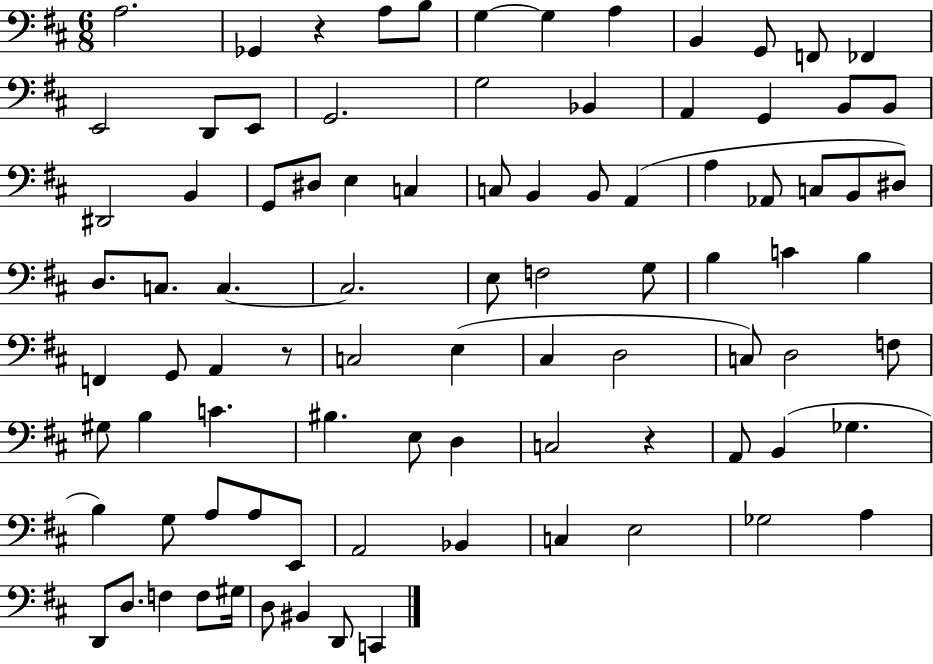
{
  \clef bass
  \numericTimeSignature
  \time 6/8
  \key d \major
  a2. | ges,4 r4 a8 b8 | g4~ g4 a4 | b,4 g,8 f,8 fes,4 | \break e,2 d,8 e,8 | g,2. | g2 bes,4 | a,4 g,4 b,8 b,8 | \break dis,2 b,4 | g,8 dis8 e4 c4 | c8 b,4 b,8 a,4( | a4 aes,8 c8 b,8 dis8) | \break d8. c8. c4.~ | c2. | e8 f2 g8 | b4 c'4 b4 | \break f,4 g,8 a,4 r8 | c2 e4( | cis4 d2 | c8) d2 f8 | \break gis8 b4 c'4. | bis4. e8 d4 | c2 r4 | a,8 b,4( ges4. | \break b4) g8 a8 a8 e,8 | a,2 bes,4 | c4 e2 | ges2 a4 | \break d,8 d8. f4 f8 gis16 | d8 bis,4 d,8 c,4 | \bar "|."
}